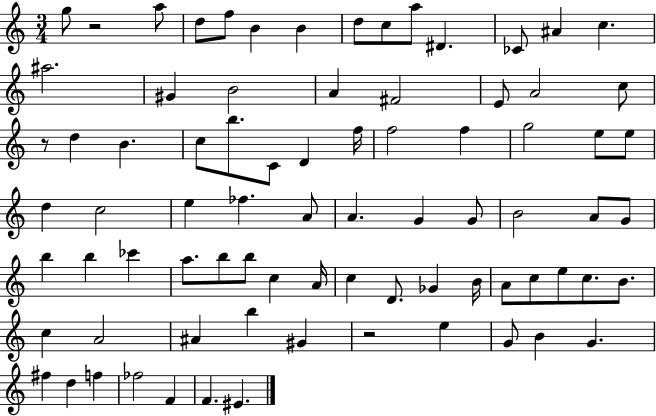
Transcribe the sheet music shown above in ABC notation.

X:1
T:
M:3/4
L:1/8
K:C
g z4 a | d f B2 B2 | d c a ^D3 | _C ^A2 =c3 |
^a6 | ^G2 B4 | A2 ^F4 | E A4 c |
z d2 B3 | c b3/2 C D2 f/2 | f4 f2 | g4 e e |
d2 c4 | e2 _f3 A | A3 G2 G | B4 A G |
b2 b2 _c'2 | a3/2 b b c2 A/2 | c2 D3/2 _G2 B/2 | A c e c3/2 B3/2 |
c2 A4 | ^A2 b2 ^G2 | z4 e2 | G B2 G3 |
^f2 d2 =f2 | _f4 =F2 | F3 ^E3 |]